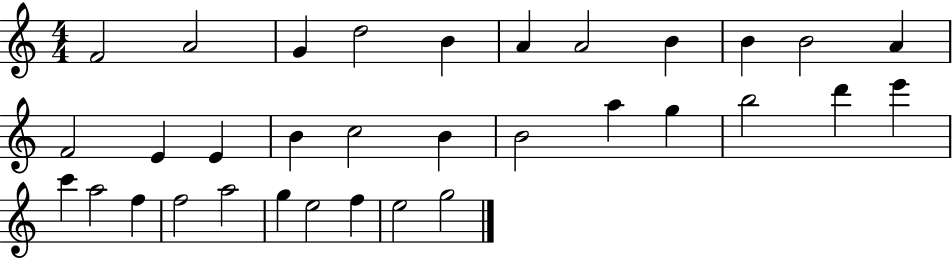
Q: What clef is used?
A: treble